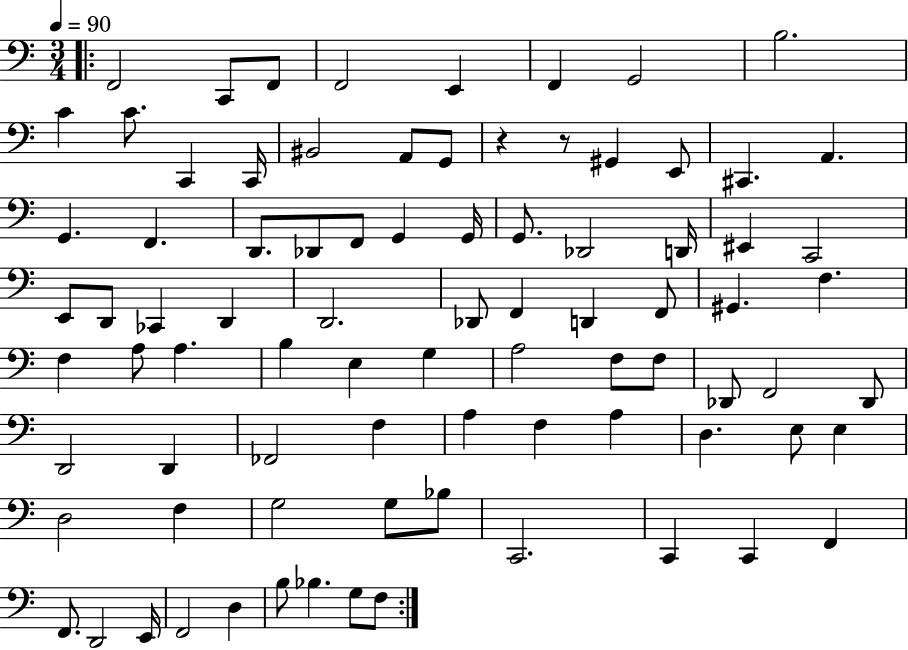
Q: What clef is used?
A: bass